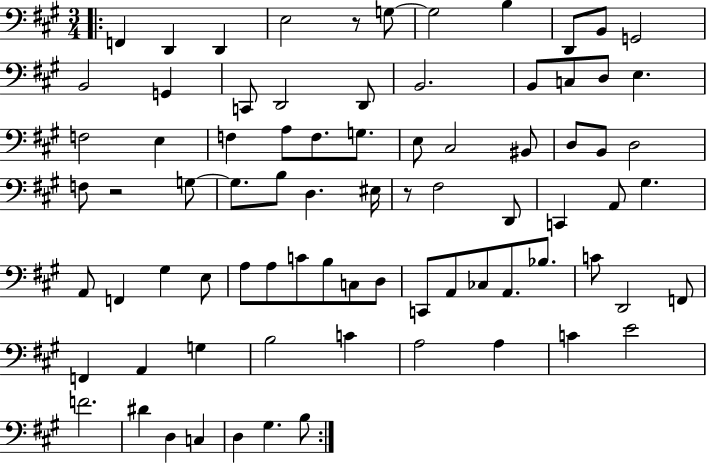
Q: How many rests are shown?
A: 3